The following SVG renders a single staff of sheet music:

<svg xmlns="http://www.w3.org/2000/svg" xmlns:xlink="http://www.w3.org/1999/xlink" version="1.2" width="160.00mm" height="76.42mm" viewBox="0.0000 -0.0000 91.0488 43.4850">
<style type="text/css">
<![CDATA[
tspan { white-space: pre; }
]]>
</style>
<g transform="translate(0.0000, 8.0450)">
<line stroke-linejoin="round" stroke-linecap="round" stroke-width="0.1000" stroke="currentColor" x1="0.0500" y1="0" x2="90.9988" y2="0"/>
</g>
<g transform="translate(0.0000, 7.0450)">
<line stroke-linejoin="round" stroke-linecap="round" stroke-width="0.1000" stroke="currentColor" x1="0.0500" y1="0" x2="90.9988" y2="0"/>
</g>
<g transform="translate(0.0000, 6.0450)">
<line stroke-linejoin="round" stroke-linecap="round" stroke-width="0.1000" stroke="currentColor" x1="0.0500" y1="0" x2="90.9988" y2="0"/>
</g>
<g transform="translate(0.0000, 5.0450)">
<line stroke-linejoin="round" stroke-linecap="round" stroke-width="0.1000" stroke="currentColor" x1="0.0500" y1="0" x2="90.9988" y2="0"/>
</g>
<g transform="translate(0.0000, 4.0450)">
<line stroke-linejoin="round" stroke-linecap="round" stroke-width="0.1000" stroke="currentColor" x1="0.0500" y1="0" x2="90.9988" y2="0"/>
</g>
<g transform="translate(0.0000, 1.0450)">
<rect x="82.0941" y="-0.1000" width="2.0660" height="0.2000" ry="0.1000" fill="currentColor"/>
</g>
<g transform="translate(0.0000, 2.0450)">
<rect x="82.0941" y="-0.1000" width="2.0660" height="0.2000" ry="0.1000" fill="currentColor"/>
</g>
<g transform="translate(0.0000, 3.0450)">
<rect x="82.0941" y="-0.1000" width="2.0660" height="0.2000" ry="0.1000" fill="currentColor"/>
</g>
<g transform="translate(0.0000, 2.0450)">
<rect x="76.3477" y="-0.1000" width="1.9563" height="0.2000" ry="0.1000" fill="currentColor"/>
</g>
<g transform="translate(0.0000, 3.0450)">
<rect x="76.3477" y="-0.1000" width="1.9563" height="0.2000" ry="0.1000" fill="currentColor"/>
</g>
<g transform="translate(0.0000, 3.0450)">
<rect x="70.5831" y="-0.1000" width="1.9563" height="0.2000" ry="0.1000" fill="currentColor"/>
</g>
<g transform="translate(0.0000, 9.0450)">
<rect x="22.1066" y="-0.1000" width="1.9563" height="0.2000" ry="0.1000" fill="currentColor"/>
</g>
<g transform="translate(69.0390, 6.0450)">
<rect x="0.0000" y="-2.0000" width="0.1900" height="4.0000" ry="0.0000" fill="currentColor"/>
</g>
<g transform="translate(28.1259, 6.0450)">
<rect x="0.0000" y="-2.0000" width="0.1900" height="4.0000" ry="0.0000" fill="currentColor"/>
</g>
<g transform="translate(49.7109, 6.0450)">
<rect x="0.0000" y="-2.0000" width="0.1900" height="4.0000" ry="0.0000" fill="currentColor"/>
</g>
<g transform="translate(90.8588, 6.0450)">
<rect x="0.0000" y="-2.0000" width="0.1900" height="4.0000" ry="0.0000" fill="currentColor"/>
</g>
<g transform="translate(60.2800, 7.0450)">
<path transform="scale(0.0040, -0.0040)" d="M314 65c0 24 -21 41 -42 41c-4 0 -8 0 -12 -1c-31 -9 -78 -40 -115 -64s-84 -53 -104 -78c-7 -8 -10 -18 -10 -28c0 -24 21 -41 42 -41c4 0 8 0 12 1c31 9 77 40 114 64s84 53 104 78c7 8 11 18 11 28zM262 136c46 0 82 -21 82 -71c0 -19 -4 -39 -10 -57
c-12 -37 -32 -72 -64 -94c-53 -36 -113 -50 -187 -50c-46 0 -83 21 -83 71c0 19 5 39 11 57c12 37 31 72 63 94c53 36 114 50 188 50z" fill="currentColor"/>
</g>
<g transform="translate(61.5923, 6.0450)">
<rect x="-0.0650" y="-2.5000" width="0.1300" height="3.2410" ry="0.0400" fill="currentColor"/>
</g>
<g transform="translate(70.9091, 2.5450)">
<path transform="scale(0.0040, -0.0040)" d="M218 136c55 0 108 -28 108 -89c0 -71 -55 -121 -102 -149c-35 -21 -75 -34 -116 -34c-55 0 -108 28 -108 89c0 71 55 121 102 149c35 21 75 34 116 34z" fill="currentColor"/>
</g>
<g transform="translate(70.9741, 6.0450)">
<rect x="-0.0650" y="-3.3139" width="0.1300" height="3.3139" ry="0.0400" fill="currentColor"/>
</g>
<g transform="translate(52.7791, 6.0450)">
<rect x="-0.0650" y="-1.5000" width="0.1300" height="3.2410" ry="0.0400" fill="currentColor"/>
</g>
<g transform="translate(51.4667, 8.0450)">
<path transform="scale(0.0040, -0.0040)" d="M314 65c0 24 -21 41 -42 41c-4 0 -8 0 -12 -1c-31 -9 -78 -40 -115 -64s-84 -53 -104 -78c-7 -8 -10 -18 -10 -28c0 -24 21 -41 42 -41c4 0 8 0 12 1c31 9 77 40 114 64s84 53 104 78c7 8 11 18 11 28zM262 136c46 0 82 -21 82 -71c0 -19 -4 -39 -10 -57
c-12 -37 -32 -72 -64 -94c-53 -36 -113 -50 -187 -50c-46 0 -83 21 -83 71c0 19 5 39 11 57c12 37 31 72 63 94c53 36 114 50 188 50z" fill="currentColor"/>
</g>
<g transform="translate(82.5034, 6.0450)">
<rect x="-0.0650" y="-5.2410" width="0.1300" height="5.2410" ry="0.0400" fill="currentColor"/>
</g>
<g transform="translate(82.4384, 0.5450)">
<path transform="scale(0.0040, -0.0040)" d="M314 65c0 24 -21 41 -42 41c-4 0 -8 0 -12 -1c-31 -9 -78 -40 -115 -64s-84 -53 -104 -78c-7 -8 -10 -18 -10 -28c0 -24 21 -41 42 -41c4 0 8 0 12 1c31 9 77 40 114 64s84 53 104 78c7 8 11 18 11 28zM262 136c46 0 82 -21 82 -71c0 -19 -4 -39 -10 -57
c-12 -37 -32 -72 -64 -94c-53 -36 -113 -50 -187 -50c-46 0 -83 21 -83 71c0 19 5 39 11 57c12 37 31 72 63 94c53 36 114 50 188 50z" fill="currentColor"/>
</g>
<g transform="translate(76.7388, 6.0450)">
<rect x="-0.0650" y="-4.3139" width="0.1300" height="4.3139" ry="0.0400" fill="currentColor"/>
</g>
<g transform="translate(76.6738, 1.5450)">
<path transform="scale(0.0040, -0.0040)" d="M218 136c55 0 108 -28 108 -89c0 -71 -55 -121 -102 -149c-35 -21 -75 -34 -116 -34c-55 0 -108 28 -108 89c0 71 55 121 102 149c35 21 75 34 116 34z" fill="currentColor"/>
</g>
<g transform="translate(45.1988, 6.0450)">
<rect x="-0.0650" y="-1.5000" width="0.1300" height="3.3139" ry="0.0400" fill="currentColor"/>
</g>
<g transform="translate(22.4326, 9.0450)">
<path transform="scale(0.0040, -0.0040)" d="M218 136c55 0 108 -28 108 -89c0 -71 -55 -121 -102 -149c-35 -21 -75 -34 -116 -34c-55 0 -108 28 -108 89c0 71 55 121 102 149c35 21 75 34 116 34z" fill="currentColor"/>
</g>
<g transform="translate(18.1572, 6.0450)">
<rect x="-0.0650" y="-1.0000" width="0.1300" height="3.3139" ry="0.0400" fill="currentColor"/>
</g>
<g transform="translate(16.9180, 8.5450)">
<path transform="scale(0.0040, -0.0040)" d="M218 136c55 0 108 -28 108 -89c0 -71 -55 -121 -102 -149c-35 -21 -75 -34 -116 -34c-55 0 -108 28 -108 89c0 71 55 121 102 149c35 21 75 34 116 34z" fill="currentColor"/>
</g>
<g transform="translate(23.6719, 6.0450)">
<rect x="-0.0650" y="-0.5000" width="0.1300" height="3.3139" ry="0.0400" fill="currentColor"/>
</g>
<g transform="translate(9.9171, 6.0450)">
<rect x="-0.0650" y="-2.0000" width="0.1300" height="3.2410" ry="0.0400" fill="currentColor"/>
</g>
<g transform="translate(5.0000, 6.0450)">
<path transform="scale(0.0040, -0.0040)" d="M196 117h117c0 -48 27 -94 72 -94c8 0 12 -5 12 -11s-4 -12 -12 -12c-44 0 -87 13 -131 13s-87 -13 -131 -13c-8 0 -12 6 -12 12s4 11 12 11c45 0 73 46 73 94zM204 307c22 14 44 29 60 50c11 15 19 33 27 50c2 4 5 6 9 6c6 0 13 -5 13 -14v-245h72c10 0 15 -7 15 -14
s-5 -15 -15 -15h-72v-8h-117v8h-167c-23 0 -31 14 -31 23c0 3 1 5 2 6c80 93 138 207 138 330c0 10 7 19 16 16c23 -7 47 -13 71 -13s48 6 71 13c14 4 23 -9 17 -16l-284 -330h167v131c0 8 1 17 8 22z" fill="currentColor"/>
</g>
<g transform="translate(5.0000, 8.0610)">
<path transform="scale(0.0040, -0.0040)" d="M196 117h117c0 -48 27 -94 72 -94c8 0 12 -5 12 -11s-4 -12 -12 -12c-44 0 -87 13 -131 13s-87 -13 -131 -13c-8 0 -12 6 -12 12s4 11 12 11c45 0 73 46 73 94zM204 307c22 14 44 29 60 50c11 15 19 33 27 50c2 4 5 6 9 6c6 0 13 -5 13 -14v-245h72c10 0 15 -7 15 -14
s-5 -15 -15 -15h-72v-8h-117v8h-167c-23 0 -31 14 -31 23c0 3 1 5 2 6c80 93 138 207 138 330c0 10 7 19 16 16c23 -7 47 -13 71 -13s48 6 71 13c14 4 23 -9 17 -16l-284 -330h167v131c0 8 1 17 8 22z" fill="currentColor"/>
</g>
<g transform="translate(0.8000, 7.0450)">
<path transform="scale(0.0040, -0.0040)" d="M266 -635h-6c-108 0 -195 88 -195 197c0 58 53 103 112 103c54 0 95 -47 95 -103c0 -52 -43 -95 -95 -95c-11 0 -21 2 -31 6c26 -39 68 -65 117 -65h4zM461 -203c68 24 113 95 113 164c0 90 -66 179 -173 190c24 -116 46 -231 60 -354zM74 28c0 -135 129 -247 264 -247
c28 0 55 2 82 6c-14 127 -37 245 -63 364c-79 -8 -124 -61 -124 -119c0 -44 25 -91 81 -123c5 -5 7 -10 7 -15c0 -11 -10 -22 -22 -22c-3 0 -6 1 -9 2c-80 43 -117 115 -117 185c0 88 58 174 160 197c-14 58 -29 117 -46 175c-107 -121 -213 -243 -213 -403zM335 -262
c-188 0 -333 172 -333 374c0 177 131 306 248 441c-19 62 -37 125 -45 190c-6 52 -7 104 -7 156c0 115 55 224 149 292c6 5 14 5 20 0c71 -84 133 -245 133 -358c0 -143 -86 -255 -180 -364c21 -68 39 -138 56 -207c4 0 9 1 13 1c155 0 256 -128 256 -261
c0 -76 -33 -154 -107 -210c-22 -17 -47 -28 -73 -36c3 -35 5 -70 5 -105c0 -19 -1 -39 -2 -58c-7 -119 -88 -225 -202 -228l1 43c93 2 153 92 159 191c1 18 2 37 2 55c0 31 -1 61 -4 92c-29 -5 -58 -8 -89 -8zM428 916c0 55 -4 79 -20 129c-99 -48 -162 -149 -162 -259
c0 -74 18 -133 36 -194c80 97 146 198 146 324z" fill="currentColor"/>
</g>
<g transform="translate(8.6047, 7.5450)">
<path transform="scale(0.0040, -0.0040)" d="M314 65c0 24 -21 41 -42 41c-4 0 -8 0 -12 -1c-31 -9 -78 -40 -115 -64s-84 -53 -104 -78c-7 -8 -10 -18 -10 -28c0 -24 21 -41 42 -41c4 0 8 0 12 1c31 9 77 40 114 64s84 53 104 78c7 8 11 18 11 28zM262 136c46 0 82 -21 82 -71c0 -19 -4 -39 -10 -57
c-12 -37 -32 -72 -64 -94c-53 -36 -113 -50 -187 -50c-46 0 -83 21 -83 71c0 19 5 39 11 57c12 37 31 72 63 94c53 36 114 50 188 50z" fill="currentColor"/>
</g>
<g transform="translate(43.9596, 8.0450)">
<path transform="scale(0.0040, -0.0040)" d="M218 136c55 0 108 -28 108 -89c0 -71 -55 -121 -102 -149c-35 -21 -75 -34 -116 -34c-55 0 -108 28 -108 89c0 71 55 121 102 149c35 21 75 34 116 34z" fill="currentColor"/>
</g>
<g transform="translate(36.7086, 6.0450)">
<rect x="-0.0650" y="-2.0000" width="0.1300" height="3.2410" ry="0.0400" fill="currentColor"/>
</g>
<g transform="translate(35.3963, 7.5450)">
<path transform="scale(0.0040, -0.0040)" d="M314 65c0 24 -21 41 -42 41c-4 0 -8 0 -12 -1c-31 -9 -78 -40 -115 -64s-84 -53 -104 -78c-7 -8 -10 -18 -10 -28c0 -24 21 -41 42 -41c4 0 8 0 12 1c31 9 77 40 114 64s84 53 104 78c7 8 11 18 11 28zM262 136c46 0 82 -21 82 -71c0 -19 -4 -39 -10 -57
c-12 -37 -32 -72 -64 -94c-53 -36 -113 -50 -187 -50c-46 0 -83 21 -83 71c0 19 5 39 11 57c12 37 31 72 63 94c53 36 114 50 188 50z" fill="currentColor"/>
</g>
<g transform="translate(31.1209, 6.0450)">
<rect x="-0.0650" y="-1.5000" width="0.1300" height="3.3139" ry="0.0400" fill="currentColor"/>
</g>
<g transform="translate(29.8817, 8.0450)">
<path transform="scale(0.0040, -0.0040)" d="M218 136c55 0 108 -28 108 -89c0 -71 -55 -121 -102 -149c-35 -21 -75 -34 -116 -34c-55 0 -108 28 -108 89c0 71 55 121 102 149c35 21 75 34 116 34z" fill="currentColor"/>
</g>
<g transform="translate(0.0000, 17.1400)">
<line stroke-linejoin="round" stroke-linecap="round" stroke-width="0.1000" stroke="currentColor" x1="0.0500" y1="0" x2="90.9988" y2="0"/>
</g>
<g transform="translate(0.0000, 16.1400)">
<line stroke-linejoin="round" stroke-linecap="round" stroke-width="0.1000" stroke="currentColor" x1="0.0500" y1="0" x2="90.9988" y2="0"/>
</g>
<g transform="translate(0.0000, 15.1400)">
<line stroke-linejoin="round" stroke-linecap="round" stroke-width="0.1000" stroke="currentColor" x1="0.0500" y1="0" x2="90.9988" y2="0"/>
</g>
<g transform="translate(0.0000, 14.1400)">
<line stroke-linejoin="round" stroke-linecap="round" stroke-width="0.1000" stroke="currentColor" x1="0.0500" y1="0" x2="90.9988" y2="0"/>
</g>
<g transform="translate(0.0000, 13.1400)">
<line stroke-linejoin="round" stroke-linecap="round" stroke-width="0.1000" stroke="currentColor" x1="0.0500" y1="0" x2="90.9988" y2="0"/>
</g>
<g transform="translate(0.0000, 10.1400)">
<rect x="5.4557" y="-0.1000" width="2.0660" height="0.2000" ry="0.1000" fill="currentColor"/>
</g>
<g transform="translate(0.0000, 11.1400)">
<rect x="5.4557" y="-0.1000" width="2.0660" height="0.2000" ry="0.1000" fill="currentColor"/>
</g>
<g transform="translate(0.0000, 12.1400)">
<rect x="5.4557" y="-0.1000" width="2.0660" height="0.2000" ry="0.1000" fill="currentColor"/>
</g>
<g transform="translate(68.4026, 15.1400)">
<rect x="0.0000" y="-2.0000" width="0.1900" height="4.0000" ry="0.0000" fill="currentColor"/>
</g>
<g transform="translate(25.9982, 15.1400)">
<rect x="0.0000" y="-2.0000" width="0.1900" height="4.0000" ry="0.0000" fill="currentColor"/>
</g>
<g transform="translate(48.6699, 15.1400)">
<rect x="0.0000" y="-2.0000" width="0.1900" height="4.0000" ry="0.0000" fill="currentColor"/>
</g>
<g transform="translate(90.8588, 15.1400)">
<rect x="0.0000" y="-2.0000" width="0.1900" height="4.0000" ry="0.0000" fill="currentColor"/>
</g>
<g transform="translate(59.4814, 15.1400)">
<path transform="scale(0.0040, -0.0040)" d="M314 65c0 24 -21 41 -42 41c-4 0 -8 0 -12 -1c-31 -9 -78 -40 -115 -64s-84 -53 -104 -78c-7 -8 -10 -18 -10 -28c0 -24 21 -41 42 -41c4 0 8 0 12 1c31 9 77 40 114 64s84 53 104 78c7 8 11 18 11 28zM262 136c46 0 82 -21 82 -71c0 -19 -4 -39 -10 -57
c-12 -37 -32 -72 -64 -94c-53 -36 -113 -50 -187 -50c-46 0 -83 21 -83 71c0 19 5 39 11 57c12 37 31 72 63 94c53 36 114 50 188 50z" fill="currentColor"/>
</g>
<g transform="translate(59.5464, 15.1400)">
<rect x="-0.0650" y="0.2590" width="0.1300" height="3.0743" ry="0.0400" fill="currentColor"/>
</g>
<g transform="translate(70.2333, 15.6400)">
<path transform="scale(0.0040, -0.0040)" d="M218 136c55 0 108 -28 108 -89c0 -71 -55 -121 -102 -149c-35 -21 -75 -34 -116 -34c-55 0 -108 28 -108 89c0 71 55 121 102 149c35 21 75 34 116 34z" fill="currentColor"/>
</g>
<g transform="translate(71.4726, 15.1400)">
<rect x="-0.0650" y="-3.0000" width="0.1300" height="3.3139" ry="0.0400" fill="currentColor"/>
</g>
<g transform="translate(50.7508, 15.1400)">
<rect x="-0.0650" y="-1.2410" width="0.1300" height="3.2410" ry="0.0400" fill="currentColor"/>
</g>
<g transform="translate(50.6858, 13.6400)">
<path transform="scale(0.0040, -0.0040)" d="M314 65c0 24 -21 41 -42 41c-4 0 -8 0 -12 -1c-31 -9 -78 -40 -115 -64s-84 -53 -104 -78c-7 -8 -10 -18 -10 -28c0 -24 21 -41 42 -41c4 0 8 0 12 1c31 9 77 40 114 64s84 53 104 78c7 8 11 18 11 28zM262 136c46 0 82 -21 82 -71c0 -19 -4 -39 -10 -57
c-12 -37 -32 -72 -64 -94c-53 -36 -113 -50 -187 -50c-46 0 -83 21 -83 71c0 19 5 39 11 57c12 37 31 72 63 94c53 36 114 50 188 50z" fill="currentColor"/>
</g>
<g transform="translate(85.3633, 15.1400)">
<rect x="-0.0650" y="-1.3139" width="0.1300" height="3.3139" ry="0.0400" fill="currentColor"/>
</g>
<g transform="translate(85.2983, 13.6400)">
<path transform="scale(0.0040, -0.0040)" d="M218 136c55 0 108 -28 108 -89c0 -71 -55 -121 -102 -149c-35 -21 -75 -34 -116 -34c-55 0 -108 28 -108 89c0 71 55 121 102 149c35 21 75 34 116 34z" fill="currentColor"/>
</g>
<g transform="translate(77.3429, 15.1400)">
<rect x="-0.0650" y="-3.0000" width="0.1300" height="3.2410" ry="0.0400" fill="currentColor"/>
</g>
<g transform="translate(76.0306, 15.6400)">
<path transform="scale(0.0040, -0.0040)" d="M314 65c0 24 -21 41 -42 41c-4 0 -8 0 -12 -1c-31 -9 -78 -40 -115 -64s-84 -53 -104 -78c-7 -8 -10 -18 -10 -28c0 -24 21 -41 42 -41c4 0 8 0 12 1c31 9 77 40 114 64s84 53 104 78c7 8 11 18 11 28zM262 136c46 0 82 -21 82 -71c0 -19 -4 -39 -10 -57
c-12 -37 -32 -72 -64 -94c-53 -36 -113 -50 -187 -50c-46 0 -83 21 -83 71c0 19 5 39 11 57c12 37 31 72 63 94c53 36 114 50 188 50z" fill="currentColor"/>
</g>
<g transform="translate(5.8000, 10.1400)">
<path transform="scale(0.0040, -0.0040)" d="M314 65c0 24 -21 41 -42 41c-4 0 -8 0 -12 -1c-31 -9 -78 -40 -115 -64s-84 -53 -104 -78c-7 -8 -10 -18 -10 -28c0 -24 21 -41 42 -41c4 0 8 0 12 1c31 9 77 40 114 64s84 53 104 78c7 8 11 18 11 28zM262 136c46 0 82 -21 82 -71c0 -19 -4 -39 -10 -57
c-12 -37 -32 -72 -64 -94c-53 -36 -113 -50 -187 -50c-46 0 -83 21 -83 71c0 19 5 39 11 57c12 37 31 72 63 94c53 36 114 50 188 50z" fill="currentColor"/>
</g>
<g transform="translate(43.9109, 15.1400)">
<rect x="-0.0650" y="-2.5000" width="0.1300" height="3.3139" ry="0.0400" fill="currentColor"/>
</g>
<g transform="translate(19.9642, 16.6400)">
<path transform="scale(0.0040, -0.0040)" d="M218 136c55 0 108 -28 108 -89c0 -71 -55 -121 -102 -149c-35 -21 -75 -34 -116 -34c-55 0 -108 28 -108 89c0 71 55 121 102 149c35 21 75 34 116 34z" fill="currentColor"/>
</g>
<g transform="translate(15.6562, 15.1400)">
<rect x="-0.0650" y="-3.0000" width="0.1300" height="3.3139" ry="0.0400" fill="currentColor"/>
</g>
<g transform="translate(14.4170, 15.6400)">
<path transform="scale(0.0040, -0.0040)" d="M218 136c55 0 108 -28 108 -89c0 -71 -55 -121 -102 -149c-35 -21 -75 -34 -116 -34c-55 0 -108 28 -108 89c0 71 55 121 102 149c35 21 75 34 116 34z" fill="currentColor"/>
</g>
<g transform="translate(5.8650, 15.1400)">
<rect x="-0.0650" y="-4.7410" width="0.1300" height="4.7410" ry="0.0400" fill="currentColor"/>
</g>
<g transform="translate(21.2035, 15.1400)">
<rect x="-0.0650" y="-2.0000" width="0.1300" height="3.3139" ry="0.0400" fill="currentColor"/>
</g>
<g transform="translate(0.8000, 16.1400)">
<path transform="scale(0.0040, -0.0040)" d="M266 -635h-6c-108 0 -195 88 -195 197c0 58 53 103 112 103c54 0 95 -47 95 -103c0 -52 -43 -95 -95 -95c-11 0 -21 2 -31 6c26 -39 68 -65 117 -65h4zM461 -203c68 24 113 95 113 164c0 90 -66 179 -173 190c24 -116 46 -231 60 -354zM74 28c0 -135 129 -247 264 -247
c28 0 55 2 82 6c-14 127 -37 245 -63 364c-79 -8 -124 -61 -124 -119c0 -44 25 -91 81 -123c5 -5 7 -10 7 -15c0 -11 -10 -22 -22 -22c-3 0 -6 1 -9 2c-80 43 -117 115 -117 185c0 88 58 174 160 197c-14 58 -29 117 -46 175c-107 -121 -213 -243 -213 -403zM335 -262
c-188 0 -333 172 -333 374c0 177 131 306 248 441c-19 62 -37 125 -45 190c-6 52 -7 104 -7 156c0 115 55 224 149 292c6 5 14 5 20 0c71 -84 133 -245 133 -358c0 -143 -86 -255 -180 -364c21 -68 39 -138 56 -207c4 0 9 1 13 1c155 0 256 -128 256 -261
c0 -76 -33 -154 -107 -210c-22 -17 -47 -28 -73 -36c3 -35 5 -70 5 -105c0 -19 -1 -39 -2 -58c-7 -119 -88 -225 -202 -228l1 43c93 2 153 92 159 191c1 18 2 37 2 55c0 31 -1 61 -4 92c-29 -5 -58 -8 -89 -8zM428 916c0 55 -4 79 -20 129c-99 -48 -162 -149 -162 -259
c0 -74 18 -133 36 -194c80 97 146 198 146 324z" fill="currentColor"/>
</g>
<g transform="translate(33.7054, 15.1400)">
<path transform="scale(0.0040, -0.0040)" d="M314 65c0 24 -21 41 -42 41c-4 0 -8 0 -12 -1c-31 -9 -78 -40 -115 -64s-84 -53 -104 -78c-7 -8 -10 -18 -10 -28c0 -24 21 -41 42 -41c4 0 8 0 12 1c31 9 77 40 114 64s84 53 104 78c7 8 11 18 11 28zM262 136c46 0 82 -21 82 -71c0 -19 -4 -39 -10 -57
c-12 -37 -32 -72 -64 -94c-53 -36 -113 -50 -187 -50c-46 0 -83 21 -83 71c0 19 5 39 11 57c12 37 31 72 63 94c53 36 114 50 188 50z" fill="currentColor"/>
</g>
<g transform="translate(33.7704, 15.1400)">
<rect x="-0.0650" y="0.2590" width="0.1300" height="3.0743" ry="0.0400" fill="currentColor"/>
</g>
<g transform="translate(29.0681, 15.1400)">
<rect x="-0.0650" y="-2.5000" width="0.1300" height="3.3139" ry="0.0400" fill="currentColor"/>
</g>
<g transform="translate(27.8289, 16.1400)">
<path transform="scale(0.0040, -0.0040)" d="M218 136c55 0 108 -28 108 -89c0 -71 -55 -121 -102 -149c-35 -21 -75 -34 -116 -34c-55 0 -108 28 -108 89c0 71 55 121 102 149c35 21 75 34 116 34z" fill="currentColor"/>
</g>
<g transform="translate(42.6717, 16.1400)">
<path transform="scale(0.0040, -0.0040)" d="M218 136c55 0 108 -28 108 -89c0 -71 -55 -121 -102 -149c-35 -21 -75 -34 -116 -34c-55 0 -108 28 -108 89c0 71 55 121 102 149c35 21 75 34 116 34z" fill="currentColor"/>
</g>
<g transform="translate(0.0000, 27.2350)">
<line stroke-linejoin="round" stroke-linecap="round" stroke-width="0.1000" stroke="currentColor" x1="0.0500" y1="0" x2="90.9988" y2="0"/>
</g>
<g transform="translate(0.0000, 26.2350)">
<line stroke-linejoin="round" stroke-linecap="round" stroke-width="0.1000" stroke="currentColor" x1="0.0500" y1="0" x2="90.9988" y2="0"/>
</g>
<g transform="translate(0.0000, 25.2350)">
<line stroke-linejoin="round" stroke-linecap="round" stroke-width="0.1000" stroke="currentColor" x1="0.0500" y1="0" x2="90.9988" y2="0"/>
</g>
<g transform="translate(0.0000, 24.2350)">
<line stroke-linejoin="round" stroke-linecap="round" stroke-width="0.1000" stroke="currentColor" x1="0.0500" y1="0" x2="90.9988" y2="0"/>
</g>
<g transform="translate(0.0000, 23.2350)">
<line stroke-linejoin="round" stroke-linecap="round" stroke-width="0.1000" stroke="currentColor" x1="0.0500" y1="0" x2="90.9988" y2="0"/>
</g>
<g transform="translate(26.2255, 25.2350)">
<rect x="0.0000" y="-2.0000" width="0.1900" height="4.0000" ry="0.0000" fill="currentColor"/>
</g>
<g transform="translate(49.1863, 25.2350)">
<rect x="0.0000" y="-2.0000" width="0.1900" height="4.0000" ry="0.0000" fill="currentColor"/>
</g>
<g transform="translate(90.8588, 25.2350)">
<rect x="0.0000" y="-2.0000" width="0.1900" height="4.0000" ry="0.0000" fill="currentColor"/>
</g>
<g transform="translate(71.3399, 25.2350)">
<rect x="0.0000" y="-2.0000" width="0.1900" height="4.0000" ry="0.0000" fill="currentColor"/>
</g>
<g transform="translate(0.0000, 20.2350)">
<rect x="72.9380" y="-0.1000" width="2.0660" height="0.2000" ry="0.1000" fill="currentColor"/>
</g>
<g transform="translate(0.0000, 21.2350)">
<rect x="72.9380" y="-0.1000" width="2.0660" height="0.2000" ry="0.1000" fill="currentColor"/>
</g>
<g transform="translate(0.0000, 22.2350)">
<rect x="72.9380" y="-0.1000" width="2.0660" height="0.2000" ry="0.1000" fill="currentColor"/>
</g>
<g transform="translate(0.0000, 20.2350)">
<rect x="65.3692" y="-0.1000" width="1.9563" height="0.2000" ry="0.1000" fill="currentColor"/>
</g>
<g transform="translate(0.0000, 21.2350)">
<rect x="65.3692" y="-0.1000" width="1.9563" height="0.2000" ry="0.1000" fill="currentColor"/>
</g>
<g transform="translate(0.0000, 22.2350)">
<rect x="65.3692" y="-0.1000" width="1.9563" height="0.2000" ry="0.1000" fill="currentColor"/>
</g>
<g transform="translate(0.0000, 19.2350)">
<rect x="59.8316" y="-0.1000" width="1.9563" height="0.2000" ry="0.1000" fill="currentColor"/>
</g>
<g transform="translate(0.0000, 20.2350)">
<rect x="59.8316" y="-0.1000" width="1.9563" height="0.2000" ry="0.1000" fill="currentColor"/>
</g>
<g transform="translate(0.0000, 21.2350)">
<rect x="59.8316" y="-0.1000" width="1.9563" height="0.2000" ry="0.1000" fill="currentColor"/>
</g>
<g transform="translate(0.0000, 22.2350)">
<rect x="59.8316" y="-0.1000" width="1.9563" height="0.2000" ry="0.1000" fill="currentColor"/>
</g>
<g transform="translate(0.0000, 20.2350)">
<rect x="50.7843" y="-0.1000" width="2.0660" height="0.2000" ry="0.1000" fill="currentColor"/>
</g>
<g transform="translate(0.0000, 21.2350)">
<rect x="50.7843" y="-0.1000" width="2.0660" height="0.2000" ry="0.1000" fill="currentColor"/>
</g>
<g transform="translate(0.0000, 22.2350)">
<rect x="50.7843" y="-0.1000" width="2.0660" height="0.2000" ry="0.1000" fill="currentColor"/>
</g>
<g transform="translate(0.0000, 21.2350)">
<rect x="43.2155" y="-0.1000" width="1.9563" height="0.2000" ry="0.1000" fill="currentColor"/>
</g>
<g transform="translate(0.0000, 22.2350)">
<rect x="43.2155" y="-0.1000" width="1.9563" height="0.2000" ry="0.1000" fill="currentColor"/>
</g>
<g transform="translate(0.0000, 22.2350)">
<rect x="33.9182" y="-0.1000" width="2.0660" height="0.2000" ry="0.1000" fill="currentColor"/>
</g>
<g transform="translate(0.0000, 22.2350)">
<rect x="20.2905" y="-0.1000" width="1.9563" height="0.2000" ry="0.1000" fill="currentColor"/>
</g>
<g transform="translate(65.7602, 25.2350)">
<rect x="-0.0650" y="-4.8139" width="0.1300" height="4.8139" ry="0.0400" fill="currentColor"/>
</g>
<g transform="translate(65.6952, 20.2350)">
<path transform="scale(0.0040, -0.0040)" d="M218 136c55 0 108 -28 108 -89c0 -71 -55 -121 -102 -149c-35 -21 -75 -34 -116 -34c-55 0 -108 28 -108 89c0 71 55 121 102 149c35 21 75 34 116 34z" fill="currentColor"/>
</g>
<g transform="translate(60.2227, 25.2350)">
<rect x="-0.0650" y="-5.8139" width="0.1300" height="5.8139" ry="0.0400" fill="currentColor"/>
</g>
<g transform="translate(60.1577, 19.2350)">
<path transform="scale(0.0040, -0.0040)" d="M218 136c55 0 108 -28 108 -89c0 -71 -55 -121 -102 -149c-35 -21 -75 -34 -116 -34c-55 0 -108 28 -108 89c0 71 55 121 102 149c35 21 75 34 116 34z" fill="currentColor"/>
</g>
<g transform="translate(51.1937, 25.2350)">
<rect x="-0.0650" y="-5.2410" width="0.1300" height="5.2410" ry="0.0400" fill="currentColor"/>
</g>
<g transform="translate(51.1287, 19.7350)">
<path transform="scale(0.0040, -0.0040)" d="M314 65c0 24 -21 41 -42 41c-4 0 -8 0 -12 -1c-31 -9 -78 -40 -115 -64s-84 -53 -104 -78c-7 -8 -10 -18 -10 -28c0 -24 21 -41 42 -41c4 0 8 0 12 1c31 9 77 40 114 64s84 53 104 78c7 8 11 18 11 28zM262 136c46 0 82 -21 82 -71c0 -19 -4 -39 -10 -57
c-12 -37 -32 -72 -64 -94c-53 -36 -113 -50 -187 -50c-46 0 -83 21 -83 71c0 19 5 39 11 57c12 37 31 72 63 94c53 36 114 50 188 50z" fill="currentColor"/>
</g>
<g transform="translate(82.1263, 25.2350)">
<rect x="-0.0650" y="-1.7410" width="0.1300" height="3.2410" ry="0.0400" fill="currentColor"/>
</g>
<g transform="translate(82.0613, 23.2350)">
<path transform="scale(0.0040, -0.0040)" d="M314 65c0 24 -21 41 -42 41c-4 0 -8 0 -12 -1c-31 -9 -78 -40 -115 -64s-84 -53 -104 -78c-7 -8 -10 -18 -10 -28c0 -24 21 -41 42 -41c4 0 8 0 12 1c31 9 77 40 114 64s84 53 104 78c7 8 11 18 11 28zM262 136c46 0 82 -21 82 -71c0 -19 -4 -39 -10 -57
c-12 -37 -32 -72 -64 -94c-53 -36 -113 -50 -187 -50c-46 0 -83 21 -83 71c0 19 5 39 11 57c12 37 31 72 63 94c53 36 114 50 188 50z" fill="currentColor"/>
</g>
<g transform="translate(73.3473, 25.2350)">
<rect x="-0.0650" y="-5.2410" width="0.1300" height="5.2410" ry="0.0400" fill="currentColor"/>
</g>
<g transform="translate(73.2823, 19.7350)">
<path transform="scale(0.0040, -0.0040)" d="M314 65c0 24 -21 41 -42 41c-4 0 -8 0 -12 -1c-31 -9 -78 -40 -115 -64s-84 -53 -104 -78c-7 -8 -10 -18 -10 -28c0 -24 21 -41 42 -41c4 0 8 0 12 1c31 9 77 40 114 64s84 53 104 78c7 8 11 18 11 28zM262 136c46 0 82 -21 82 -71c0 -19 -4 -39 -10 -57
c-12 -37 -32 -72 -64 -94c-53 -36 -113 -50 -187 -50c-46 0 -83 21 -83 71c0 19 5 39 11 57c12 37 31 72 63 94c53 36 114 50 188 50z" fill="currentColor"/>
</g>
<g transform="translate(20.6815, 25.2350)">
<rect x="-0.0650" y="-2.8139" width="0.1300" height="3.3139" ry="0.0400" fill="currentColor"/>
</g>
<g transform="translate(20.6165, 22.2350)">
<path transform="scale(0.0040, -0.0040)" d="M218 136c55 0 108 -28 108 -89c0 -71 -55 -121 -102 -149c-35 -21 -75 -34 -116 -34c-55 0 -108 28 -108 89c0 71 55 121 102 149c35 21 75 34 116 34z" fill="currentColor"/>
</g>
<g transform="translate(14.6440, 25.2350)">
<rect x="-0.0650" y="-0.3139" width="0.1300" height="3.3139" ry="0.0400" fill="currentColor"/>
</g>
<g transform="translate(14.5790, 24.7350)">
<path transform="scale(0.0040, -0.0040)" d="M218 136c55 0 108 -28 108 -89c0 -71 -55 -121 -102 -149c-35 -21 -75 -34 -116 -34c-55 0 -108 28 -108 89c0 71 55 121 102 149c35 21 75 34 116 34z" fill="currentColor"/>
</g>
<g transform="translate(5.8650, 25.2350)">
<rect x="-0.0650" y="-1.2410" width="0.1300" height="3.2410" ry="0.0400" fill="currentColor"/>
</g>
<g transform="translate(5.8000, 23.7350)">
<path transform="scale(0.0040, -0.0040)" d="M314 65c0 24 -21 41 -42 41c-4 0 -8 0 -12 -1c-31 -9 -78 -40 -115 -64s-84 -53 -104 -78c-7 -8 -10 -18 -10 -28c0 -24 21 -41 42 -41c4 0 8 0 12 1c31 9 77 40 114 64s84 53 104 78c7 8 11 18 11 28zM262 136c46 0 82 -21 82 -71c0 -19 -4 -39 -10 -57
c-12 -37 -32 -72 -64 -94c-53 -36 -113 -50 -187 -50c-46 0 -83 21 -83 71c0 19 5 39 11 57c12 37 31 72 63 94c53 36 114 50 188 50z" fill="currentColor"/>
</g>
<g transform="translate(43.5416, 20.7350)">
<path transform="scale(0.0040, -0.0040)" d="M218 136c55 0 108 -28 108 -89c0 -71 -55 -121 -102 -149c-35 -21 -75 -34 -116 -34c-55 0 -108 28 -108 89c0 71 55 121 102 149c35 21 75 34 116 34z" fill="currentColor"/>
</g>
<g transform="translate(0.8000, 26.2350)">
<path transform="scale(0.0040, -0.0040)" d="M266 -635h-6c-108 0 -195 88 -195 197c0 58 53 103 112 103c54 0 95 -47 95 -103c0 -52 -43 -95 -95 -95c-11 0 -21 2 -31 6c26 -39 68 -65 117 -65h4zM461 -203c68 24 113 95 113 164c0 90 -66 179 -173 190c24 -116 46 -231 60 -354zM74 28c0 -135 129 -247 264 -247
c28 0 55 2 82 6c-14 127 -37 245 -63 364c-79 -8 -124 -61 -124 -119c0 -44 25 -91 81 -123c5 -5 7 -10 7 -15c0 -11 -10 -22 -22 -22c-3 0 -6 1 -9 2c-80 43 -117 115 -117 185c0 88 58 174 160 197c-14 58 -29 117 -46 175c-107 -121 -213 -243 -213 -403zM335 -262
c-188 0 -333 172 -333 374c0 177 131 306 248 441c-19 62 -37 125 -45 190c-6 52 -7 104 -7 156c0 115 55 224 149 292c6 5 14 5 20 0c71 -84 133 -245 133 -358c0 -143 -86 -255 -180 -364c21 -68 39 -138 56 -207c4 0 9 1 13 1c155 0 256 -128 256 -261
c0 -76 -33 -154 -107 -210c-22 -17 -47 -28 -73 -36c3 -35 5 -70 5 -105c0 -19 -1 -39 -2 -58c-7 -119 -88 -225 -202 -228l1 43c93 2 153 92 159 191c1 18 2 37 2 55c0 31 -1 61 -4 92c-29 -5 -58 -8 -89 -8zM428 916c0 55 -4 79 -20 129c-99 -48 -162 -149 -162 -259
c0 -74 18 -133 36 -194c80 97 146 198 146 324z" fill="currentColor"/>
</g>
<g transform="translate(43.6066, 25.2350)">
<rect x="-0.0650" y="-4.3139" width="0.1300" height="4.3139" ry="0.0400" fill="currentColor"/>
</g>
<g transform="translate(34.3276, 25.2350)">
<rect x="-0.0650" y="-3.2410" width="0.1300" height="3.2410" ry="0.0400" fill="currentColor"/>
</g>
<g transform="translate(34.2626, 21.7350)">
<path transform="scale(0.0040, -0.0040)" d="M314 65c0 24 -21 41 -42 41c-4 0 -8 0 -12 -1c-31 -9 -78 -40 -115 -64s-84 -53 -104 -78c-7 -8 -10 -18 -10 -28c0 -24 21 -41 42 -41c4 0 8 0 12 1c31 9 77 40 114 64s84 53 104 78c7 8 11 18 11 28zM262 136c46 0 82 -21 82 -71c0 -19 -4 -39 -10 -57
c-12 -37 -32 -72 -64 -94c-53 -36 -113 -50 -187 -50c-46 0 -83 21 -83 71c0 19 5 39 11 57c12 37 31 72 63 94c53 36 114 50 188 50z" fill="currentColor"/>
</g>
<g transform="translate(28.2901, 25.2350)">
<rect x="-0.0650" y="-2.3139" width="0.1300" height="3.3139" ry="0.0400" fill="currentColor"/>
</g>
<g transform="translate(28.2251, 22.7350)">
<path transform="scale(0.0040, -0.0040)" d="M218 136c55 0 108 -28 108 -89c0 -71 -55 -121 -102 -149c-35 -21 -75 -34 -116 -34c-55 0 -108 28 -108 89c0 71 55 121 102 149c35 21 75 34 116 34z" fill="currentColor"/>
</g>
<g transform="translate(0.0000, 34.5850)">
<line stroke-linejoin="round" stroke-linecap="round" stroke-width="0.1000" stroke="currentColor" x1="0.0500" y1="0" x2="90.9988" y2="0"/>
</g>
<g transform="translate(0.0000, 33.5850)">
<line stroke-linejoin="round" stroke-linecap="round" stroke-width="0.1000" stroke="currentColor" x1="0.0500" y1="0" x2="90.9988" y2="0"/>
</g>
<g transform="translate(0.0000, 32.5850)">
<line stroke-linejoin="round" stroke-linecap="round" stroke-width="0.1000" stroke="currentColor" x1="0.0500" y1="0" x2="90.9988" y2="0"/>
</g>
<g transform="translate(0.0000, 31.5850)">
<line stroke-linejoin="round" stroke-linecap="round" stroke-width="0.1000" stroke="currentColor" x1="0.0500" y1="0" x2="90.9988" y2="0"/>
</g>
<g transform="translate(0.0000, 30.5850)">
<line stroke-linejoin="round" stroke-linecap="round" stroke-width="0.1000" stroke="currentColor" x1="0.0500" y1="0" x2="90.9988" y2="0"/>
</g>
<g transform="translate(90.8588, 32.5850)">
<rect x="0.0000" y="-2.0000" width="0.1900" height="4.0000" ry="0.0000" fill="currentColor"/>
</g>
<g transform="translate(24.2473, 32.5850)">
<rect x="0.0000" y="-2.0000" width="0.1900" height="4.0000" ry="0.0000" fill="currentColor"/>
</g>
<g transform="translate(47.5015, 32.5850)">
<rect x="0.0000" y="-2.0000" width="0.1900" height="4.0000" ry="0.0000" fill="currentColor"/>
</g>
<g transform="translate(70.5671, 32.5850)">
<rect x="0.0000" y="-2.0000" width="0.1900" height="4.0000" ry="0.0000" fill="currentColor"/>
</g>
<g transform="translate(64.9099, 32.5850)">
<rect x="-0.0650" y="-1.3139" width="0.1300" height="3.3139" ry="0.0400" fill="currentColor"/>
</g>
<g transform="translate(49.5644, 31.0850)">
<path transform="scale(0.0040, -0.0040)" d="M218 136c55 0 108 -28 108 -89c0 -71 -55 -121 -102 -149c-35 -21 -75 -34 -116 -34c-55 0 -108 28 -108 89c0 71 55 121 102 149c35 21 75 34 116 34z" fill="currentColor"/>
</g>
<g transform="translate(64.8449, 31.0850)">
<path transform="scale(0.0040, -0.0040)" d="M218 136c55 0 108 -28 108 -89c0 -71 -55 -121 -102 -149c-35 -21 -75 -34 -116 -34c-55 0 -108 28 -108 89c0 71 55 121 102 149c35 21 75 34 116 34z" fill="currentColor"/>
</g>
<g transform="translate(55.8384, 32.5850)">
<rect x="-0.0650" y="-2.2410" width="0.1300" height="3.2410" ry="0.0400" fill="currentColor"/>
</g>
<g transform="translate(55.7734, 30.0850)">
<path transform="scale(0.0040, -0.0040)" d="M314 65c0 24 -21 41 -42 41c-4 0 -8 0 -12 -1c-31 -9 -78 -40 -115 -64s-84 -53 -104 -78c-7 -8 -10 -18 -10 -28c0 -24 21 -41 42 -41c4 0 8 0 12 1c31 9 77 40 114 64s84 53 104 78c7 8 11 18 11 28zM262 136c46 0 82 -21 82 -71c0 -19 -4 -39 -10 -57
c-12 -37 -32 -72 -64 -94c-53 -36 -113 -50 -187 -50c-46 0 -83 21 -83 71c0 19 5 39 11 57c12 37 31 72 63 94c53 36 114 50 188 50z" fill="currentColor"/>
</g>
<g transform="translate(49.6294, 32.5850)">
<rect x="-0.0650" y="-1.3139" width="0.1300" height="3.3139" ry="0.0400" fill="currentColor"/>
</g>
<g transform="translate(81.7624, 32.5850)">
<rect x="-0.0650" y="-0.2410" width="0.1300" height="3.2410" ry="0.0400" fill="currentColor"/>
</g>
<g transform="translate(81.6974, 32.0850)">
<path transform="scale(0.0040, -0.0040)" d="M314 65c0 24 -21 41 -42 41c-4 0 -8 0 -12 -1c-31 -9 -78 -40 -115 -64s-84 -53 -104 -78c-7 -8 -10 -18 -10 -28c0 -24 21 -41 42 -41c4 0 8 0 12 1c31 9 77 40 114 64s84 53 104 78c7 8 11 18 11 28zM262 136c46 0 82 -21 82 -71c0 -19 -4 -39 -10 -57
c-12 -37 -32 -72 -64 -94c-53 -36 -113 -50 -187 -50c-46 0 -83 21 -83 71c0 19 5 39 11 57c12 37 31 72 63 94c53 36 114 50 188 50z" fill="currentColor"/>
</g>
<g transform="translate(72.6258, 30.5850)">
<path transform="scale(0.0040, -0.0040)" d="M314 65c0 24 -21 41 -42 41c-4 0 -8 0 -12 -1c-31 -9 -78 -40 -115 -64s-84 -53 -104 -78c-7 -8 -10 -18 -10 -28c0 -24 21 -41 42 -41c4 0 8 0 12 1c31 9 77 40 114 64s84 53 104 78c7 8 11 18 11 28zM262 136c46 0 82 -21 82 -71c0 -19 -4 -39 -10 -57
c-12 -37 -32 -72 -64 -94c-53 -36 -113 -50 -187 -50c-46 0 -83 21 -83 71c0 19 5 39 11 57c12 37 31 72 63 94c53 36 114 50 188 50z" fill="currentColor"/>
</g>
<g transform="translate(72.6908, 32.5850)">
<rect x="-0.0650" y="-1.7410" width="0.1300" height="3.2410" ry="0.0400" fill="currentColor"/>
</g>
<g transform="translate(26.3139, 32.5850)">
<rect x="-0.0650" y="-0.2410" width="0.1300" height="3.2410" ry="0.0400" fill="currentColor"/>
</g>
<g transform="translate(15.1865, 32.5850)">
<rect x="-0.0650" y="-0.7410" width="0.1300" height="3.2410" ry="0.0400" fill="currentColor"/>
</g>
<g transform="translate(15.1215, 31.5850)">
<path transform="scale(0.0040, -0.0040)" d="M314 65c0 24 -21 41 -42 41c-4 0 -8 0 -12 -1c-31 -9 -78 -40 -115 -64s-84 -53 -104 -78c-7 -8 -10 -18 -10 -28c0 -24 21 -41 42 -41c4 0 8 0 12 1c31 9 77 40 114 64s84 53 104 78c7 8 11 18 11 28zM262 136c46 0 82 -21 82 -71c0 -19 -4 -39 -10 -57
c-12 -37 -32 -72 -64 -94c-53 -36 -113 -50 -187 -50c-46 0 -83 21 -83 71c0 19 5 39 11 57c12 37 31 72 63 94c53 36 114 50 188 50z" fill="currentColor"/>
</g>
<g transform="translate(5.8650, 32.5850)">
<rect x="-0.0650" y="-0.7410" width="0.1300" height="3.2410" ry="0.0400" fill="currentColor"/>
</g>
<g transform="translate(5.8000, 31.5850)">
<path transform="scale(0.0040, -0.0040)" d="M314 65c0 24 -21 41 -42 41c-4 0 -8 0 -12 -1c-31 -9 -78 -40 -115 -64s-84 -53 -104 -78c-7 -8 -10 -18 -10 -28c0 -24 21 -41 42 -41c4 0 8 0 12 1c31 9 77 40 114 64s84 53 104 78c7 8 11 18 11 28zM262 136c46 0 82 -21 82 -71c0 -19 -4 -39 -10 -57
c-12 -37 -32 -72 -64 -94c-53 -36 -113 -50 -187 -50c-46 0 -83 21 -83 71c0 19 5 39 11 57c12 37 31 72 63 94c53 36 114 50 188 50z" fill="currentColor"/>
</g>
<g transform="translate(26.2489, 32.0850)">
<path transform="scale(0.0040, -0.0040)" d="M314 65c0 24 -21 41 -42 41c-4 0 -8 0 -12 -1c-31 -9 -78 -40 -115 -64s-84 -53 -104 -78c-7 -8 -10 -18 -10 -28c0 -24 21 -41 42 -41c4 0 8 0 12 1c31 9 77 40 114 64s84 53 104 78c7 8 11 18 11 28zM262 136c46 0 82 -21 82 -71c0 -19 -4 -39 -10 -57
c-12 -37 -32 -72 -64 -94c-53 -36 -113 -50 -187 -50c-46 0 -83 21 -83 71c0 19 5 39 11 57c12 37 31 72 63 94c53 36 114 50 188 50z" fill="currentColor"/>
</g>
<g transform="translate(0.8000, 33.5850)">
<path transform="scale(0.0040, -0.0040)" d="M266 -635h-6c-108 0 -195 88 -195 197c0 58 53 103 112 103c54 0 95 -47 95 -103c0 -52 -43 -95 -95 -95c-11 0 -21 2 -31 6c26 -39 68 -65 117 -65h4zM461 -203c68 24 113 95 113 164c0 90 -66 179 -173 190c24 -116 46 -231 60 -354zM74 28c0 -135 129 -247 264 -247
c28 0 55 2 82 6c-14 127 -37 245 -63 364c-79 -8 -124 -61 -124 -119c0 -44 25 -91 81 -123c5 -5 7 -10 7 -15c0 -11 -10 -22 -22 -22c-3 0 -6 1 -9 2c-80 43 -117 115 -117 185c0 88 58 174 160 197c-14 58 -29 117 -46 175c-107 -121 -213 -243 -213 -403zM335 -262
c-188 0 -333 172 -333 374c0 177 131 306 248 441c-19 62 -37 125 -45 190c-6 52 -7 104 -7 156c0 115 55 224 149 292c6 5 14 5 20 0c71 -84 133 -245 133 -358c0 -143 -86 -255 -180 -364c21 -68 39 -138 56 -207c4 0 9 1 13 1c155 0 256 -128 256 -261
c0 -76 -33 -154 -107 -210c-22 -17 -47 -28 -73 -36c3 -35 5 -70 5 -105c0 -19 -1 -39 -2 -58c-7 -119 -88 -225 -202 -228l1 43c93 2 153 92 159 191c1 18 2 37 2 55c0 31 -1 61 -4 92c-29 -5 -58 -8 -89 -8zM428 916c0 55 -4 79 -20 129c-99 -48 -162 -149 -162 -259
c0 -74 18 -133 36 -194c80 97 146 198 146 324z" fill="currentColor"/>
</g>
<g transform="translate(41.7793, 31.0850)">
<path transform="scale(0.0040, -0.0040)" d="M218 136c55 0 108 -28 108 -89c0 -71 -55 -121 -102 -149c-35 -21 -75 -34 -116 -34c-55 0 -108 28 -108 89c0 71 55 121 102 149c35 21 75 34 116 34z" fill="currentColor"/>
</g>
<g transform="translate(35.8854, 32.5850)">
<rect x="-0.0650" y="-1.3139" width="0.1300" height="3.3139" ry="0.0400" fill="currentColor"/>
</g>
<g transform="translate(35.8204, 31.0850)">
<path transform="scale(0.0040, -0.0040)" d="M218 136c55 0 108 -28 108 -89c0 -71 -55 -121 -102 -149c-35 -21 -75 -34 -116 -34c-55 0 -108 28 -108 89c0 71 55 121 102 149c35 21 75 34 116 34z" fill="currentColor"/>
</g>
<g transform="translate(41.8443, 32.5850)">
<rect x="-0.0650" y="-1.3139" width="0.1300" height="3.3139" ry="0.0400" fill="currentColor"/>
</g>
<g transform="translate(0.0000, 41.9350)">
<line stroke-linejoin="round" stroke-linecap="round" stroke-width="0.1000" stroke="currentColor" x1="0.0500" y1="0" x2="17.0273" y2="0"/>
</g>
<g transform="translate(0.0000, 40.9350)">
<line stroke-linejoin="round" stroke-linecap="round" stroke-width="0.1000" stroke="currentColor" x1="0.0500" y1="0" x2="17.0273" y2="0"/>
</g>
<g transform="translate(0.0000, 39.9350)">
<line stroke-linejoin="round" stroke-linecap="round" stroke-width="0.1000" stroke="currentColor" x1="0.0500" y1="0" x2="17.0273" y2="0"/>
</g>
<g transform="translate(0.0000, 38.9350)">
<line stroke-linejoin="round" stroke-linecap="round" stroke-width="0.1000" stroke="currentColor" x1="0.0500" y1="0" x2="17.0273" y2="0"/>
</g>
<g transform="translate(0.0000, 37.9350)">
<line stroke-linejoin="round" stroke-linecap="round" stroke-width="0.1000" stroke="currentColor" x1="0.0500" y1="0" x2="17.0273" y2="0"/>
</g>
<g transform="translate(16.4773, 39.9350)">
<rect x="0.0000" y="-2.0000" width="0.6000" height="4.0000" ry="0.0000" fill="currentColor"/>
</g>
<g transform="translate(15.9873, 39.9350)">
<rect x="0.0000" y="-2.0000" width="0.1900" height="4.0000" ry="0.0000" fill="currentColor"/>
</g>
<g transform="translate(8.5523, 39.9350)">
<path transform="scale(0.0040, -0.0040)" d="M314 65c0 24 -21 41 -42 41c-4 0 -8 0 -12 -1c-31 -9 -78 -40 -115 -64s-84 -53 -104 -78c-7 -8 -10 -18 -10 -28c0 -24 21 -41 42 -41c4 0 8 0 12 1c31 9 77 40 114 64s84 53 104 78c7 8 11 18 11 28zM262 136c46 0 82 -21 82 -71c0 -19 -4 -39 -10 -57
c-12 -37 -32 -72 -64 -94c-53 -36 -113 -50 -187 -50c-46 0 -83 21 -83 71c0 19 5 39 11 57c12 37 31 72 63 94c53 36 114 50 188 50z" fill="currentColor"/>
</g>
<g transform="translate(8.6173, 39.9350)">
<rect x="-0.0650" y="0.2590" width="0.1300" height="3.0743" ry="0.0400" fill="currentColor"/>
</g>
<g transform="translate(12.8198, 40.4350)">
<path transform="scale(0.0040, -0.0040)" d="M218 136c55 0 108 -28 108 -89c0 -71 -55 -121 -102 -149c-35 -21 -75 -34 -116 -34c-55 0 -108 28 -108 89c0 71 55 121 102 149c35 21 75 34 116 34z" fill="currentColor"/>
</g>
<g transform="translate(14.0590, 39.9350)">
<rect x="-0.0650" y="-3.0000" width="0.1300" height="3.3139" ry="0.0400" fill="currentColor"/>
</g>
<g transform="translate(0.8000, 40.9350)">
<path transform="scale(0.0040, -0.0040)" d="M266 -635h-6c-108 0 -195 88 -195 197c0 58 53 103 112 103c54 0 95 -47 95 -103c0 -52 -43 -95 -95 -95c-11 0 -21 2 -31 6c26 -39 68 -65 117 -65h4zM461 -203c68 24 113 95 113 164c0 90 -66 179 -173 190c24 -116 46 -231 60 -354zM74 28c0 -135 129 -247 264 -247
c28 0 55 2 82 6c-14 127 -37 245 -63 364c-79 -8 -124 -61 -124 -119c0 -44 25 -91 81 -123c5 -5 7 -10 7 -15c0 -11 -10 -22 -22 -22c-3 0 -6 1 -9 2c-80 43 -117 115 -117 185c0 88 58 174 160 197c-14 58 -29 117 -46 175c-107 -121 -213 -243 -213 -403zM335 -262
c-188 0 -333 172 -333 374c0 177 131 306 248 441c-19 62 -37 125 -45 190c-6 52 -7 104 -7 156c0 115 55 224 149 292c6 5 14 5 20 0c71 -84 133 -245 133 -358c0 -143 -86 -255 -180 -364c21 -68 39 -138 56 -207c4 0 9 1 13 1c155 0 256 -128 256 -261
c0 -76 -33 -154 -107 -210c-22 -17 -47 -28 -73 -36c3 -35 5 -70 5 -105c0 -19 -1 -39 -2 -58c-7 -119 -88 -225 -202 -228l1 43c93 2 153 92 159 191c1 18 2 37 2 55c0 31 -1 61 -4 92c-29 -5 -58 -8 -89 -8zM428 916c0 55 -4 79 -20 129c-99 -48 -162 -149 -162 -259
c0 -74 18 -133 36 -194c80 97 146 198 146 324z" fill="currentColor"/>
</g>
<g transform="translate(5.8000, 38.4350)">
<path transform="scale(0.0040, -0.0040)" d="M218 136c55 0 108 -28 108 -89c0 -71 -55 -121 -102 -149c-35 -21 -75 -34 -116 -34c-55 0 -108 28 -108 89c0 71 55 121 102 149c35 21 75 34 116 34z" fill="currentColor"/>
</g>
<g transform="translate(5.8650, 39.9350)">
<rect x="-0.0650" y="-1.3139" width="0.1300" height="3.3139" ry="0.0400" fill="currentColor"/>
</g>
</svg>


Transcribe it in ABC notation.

X:1
T:
M:4/4
L:1/8
K:C
F4 D2 C2 | E2 F4 E2 | E4 G4 | b2 d'2 f'4 |
e'4 A2 F2 | G2 B4 G2 | e4 B4 | A2 A4 e2 |
e4 c2 a2 | g2 b4 d'2 | f'4 g'2 e'2 | f'4 f4 |
d4 d4 | c4 e2 e2 | e2 g4 e2 | f4 c4 |
e2 B4 A2 |]